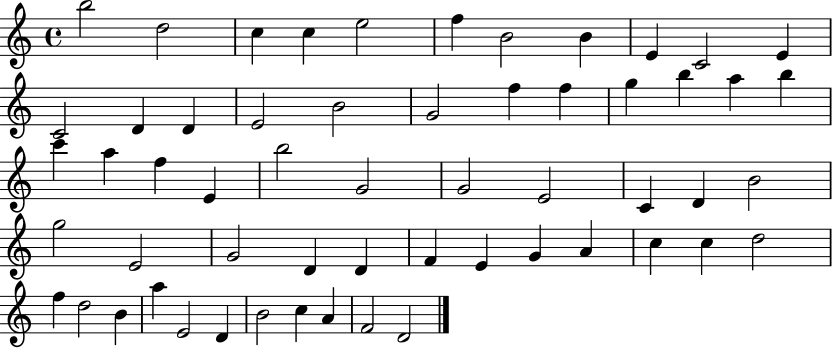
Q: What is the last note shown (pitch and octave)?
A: D4